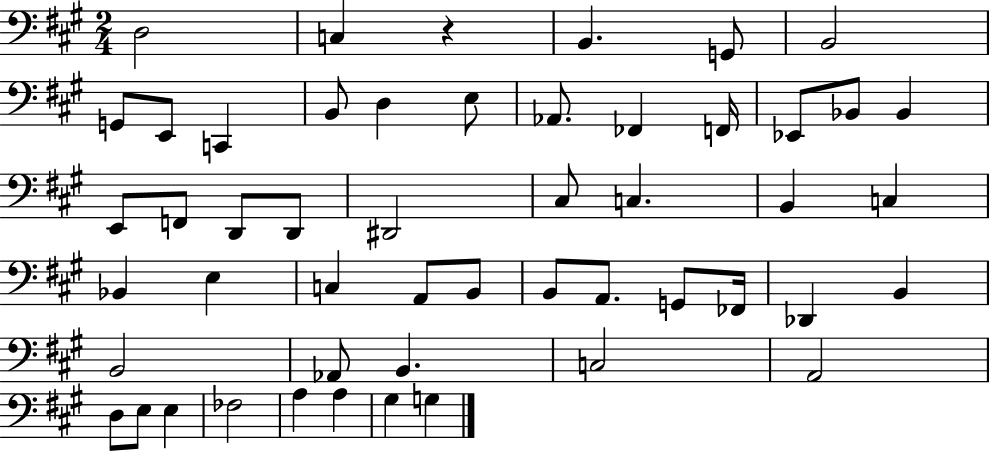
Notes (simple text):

D3/h C3/q R/q B2/q. G2/e B2/h G2/e E2/e C2/q B2/e D3/q E3/e Ab2/e. Fb2/q F2/s Eb2/e Bb2/e Bb2/q E2/e F2/e D2/e D2/e D#2/h C#3/e C3/q. B2/q C3/q Bb2/q E3/q C3/q A2/e B2/e B2/e A2/e. G2/e Fb2/s Db2/q B2/q B2/h Ab2/e B2/q. C3/h A2/h D3/e E3/e E3/q Fb3/h A3/q A3/q G#3/q G3/q